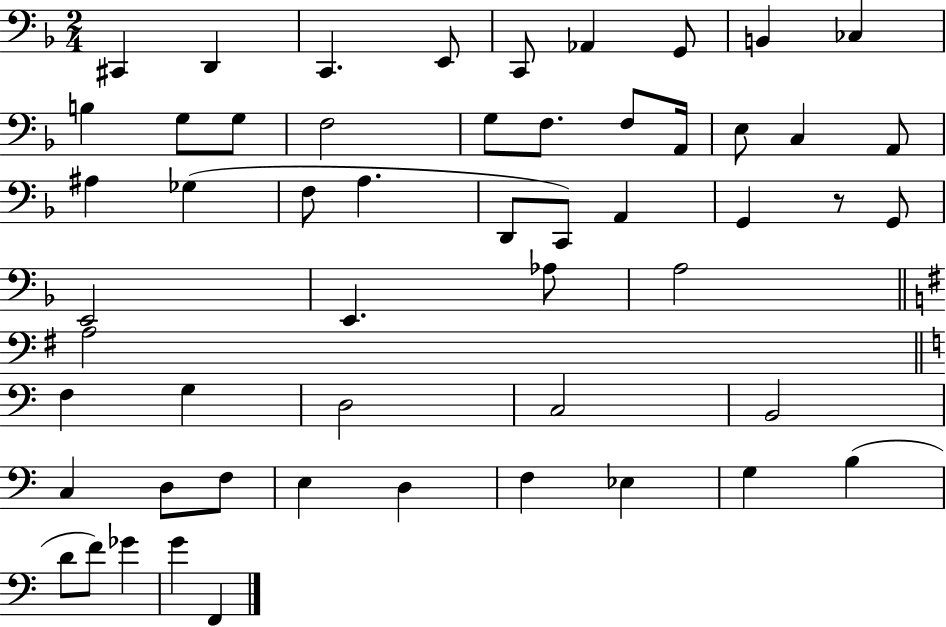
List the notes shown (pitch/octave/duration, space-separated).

C#2/q D2/q C2/q. E2/e C2/e Ab2/q G2/e B2/q Cb3/q B3/q G3/e G3/e F3/h G3/e F3/e. F3/e A2/s E3/e C3/q A2/e A#3/q Gb3/q F3/e A3/q. D2/e C2/e A2/q G2/q R/e G2/e E2/h E2/q. Ab3/e A3/h A3/h F3/q G3/q D3/h C3/h B2/h C3/q D3/e F3/e E3/q D3/q F3/q Eb3/q G3/q B3/q D4/e F4/e Gb4/q G4/q F2/q